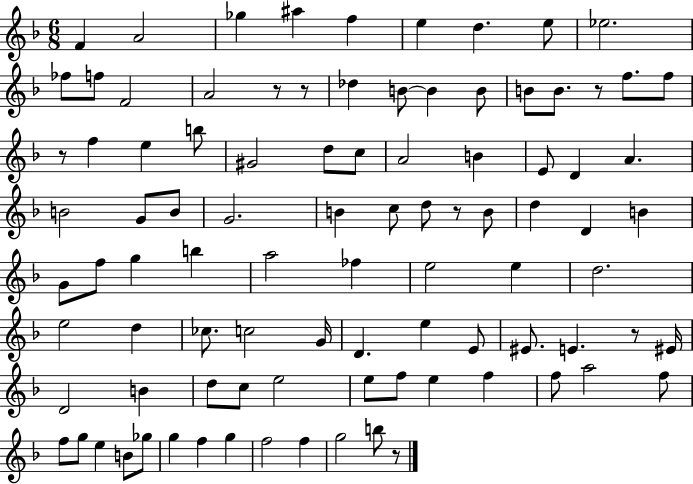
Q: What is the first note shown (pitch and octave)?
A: F4